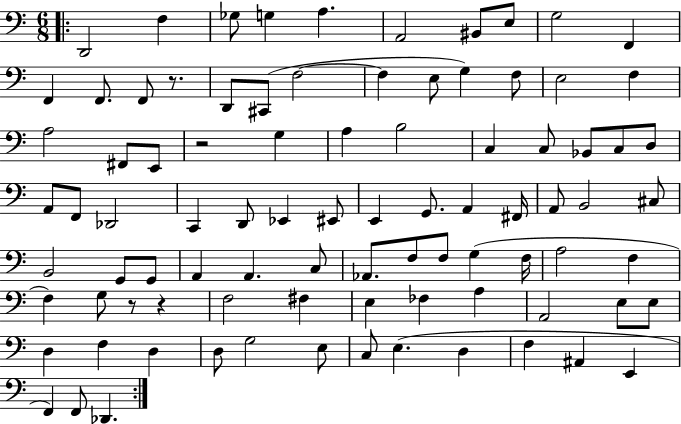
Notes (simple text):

D2/h F3/q Gb3/e G3/q A3/q. A2/h B#2/e E3/e G3/h F2/q F2/q F2/e. F2/e R/e. D2/e C#2/e F3/h F3/q E3/e G3/q F3/e E3/h F3/q A3/h F#2/e E2/e R/h G3/q A3/q B3/h C3/q C3/e Bb2/e C3/e D3/e A2/e F2/e Db2/h C2/q D2/e Eb2/q E#2/e E2/q G2/e. A2/q F#2/s A2/e B2/h C#3/e B2/h G2/e G2/e A2/q A2/q. C3/e Ab2/e. F3/e F3/e G3/q F3/s A3/h F3/q F3/q G3/e R/e R/q F3/h F#3/q E3/q Fb3/q A3/q A2/h E3/e E3/e D3/q F3/q D3/q D3/e G3/h E3/e C3/e E3/q. D3/q F3/q A#2/q E2/q F2/q F2/e Db2/q.